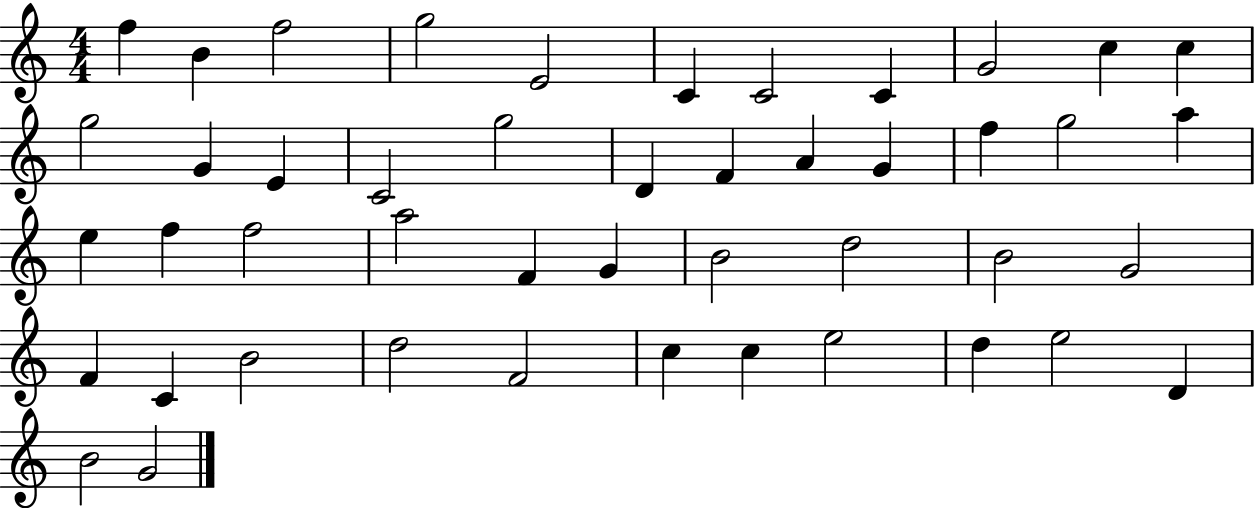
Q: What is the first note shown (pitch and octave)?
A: F5